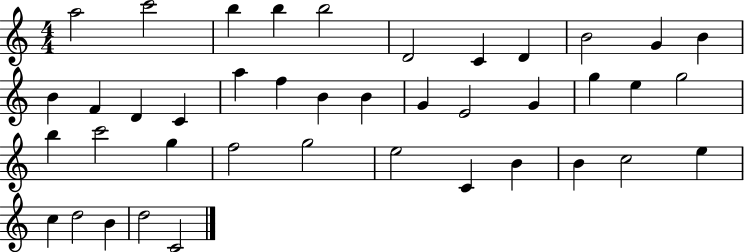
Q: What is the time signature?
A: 4/4